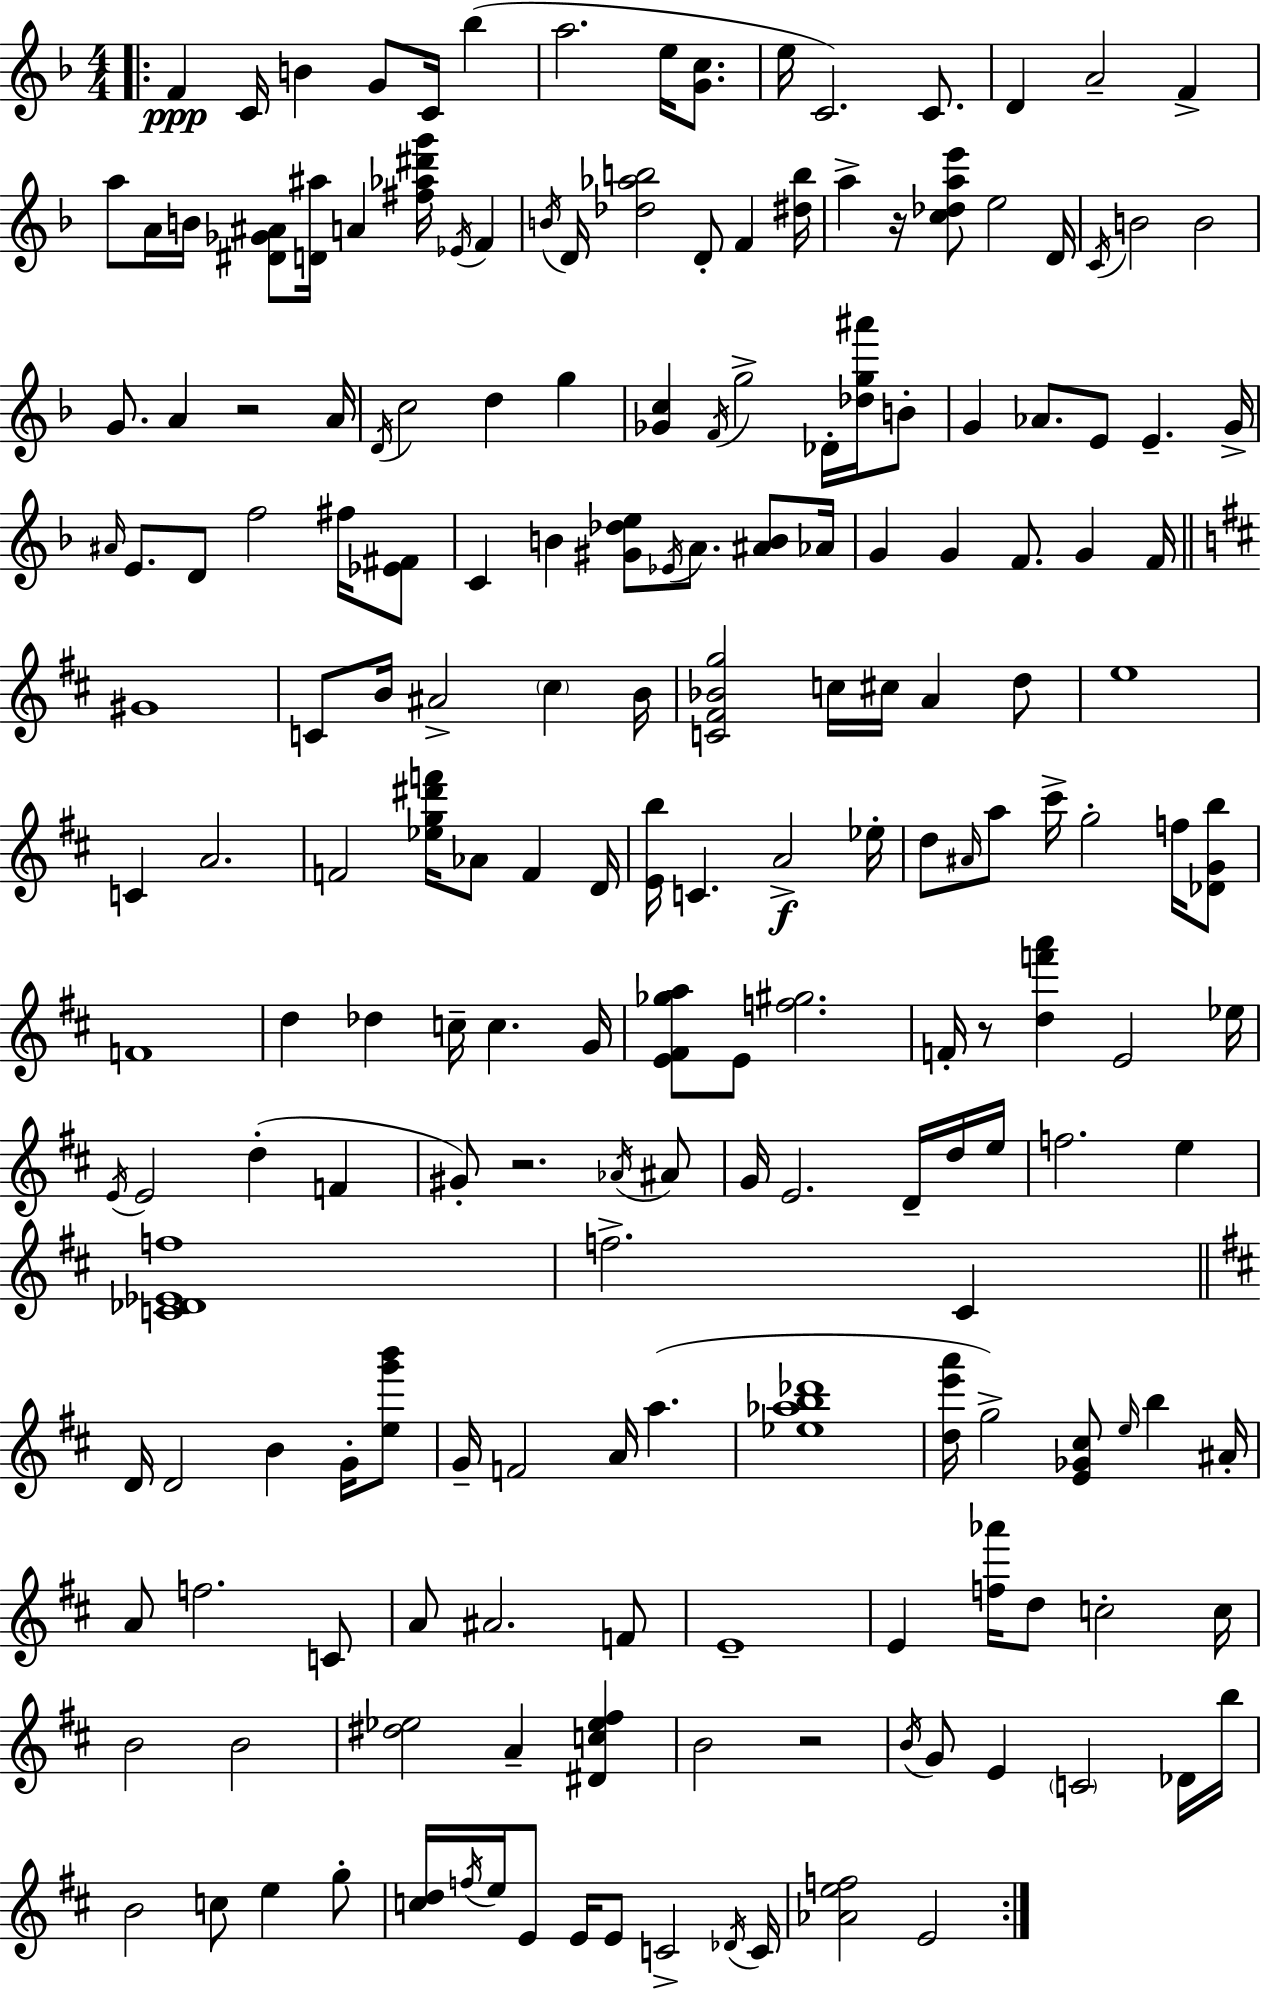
X:1
T:
M:4/4
L:1/8
K:F
|: !ppp!F2 C/2 =B2 G C/2 (_b2 | a6 e/2 [Gc]3/2 | e/2 C6) C3/2 | D2 !tenuto!A4 !accent!F2 |
a A/2 =B/2 [^D_G^A] [=D^a]/2 =A2 [^f_a^d'=g']/2 {/_E/2} =F2 | {/=B/2} D/2 [_d_a=b]4 .=D F2 [^d=b]/2 | !accent!a2 z/2 [c_dae'] e4 =D/2 | {/C/2} =B4 =B4 |
G3/2 A2 z4 A/2 | {/D/2} c4 d2 g2 | [_Gc]2 {/F/2} !accent!=g4 ._D/2 [_d=g^a']/2 .=B | G2 _A3/2 E !tenuto!E3 !accent!G/2 |
{^A/2} E3/2 D f4 ^f/2 [_E^F] | C2 =B2 [^G_de] {/_E/2} A3/2 [^A=B] _A/2 | G2 G2 F3/2 G2 F/2 ||
K:Bm
^G8 | =C B/2 !accent!^A4 ^c2 B/2 | [=CF_Bg]4 =c/2 ^c/2 A2 d | e8 |
=C2 A6 | =F4 [_eg^d'=f']/2 _A =F2 =D/2 | [Eb]/2 =C3 !f!!accent!A4 ._e/2 | d {^A/2} =a !accent!c'/2 .g4 =f/2 [_DGb] |
=F8 | d2 _d2 !tenuto!=c/2 =c3 G/2 | [EF_ga] E [=f^g]6 | .=F/2 z [d=f'a']2 E4 _e/2 |
{/E/2} E4 (.d2 =F2 | .^G) z6 {/_A/2} ^A | G/2 E6 !tenuto!D/2 d/2 e/2 | =f6 e2 |
[=C_D_E=f]8 | !accent!=f6 C2 ||
K:D
D/2 D4 B2 .G/2 [eg'b'] | !tenuto!G/2 =F4 A/2 (a3 | [_e_ab_d']8 | [de'a']/2 !accent!g4) [E_Gc] {e/2} b2 .^A/2 |
A =f6 =C | A ^A6 =F | !tenuto!E8 | E2 [=f_a']/2 d .=c4 =c/2 |
B4 B4 | [^d_e]4 !tenuto!A2 [^D=c_ef]2 | B4 z4 | {/B/2} G E2 =C4 _D/2 b/2 |
B4 =c e2 .g | [=cd]/2 {/=f/2} e/2 E E/2 E !accent!=C4 {/_D/2} =C/2 | [_Ae=f]4 E4 :|